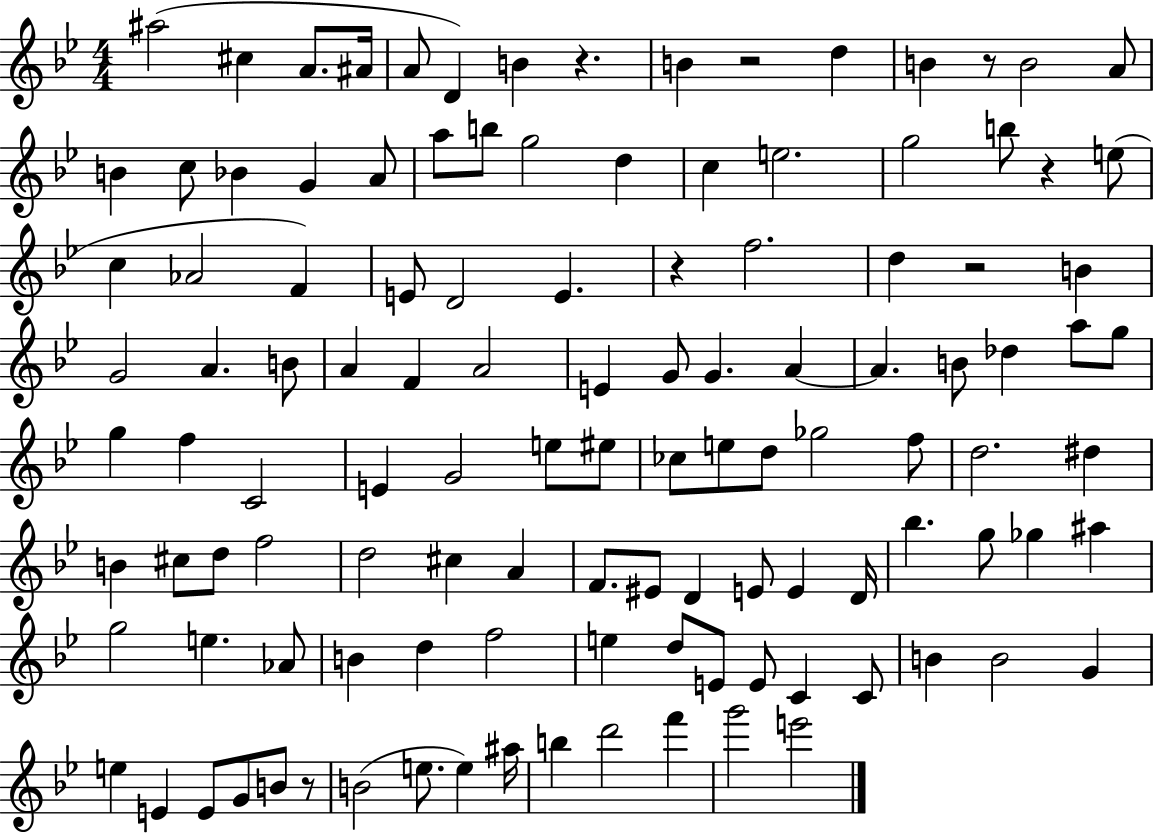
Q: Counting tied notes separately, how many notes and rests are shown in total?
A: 117